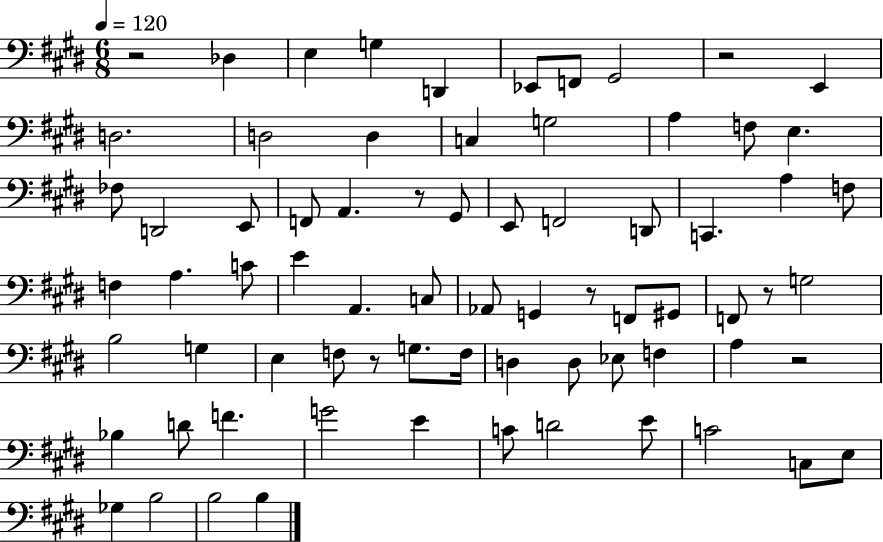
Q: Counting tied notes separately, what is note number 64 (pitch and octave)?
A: B3